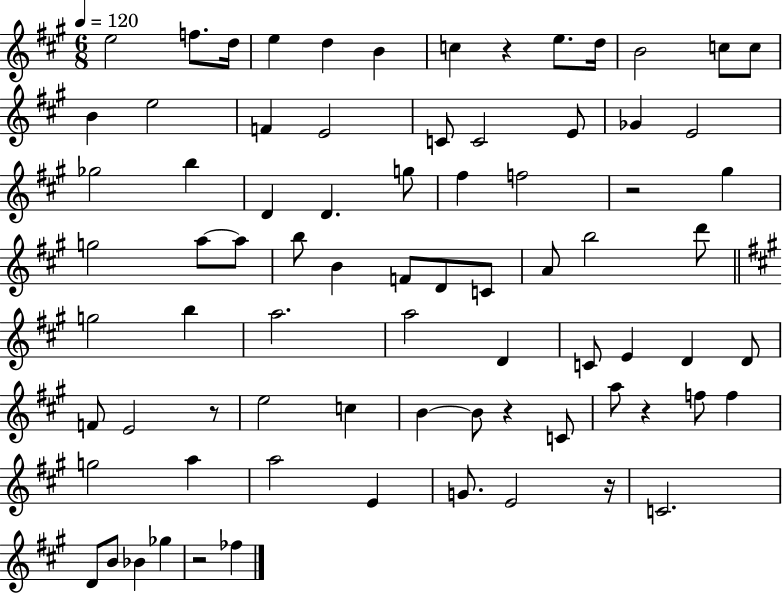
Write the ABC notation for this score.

X:1
T:
M:6/8
L:1/8
Q:1/4=120
K:A
e4 =f3/2 d/2 | e2 d2 B2 | =c2 z2 e3/2 d/2 | B4 =c =c |
B2 e4 | =F2 E4 | =C =C4 E | _G2 E4 |
_g4 b2 | D2 D3 =g | f2 =f4 | z4 g2 |
=g4 a- a | b B2 =F D =C | A b4 d' ||
K:A
=g4 b2 | a6 | a4 D2 | =C E2 D2 D |
=F E4 z | e4 =c2 | B2- B z2 =C | a z2 =f =f2 |
=g4 a2 | a4 E2 | =G3/2 E4 z/2 | =C6 |
D B _B2 _g2 | z4 _f2 |]